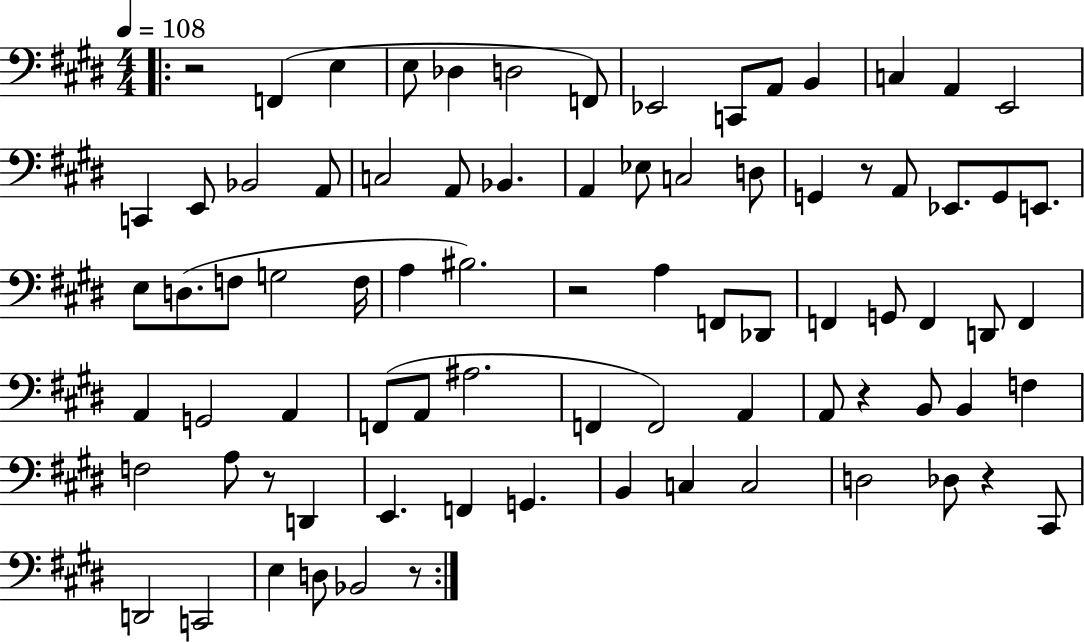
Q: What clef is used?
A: bass